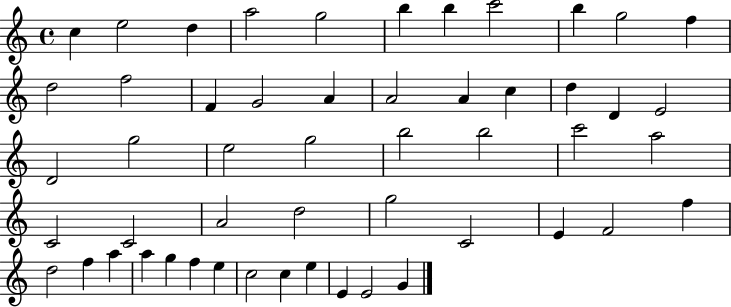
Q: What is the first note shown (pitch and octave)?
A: C5